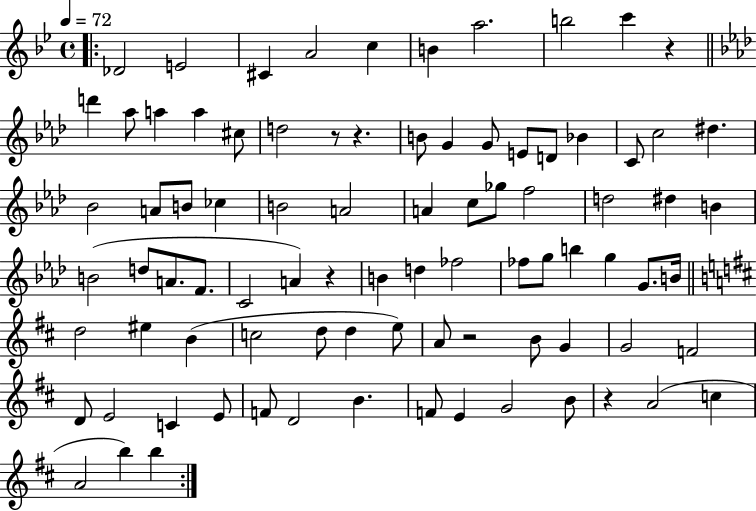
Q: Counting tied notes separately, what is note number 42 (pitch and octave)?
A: C4